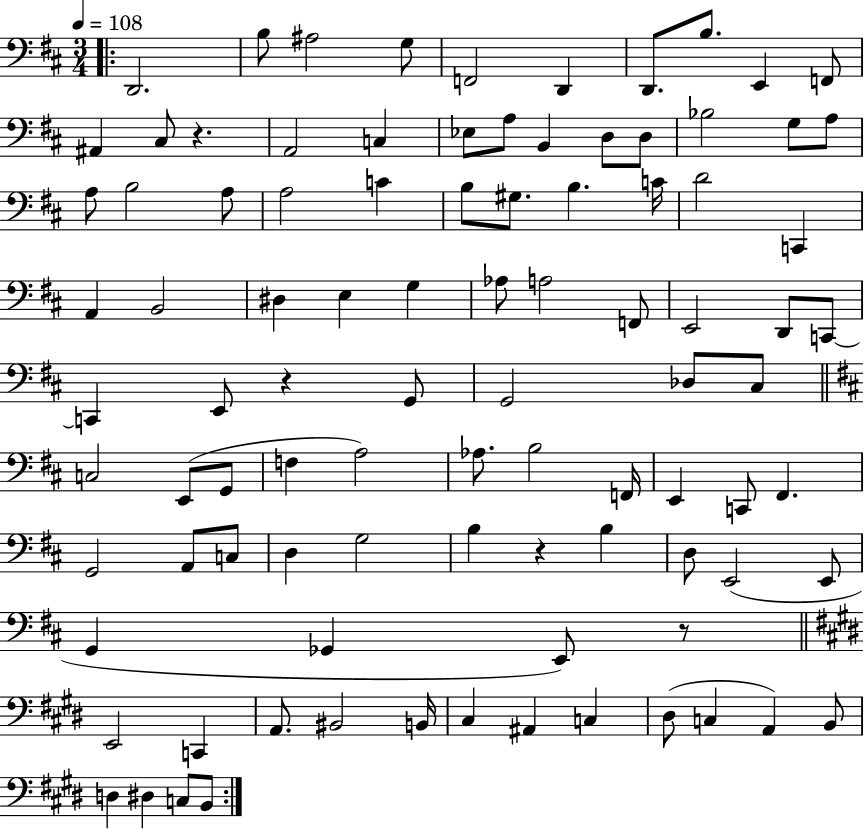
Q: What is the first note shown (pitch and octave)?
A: D2